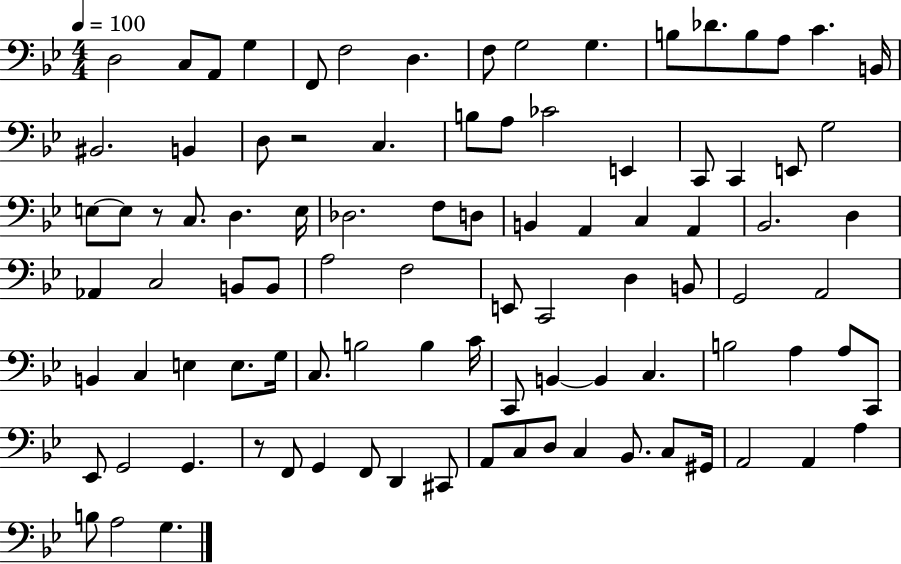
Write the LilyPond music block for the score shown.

{
  \clef bass
  \numericTimeSignature
  \time 4/4
  \key bes \major
  \tempo 4 = 100
  d2 c8 a,8 g4 | f,8 f2 d4. | f8 g2 g4. | b8 des'8. b8 a8 c'4. b,16 | \break bis,2. b,4 | d8 r2 c4. | b8 a8 ces'2 e,4 | c,8 c,4 e,8 g2 | \break e8~ e8 r8 c8. d4. e16 | des2. f8 d8 | b,4 a,4 c4 a,4 | bes,2. d4 | \break aes,4 c2 b,8 b,8 | a2 f2 | e,8 c,2 d4 b,8 | g,2 a,2 | \break b,4 c4 e4 e8. g16 | c8. b2 b4 c'16 | c,8 b,4~ b,4 c4. | b2 a4 a8 c,8 | \break ees,8 g,2 g,4. | r8 f,8 g,4 f,8 d,4 cis,8 | a,8 c8 d8 c4 bes,8. c8 gis,16 | a,2 a,4 a4 | \break b8 a2 g4. | \bar "|."
}